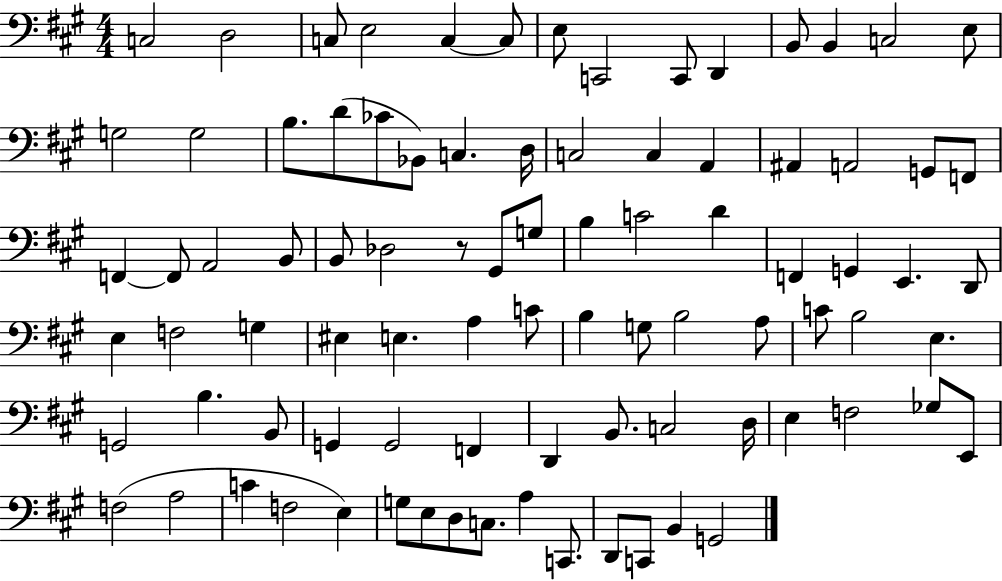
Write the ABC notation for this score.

X:1
T:
M:4/4
L:1/8
K:A clef=bass
=C,4 D,4 | =C, E,4 =C,2- =C, | E, =C,,4 =C,, D,,2 | B,, B,,2 =C,4 E, |
=G,4 =G,4 | B,3/2 (D _C _B,,) =C,3 D,/2 | =C,4 =C,2 A,,2 | ^A,,2 =A,,4 =G,, =F,, |
=F,,2- =F,, A,,4 B,, | B,, _D,4 z G,, =G, | B,2 =C4 D2 | =F,,2 =G,,2 E,,3 D,, |
E,2 =F,4 =G,2 | ^E,2 =E,3 A,2 =C | B,2 =G, B,4 A, | =C B,4 E,3 |
=G,,4 B,3 B,, | =G,,2 =G,,4 =F,,2 | D,,2 B,,3/2 =C,4 D,/2 | E,2 =F,4 _G, E,, |
(=F,4 A,4 | =C2 =F,4 E,2) | =G, E, D, =C,3/2 A,2 =C,,3/2 | D,, =C,, B,,2 =G,,4 |]